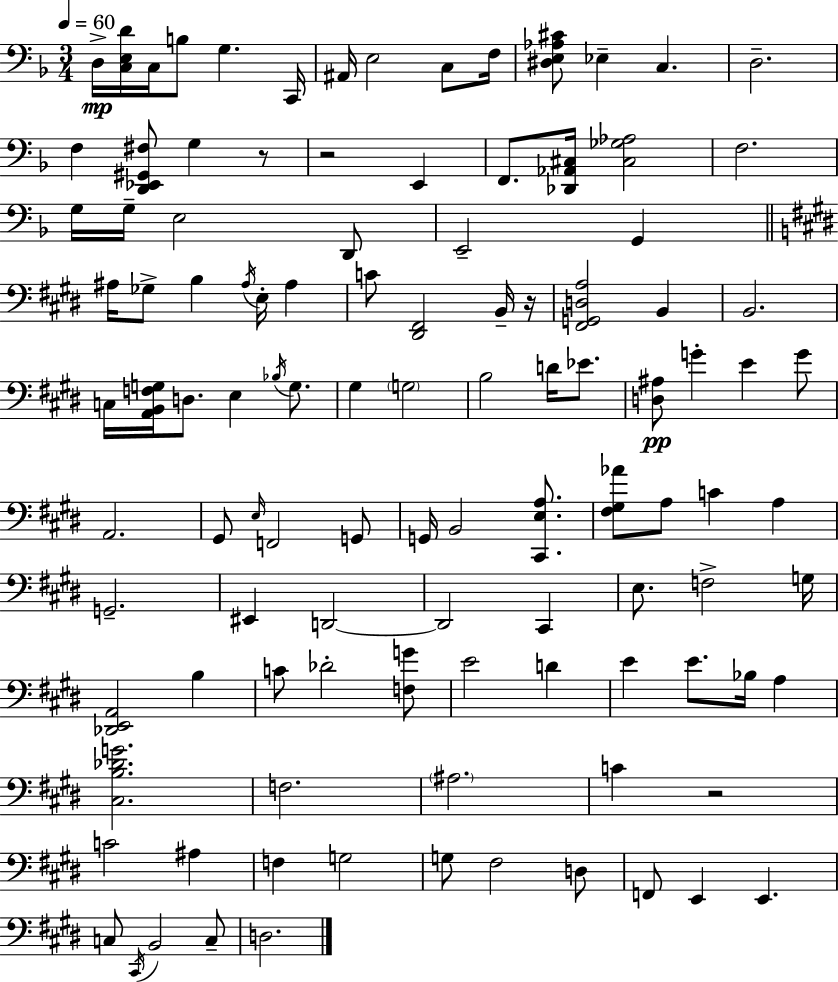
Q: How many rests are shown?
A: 4